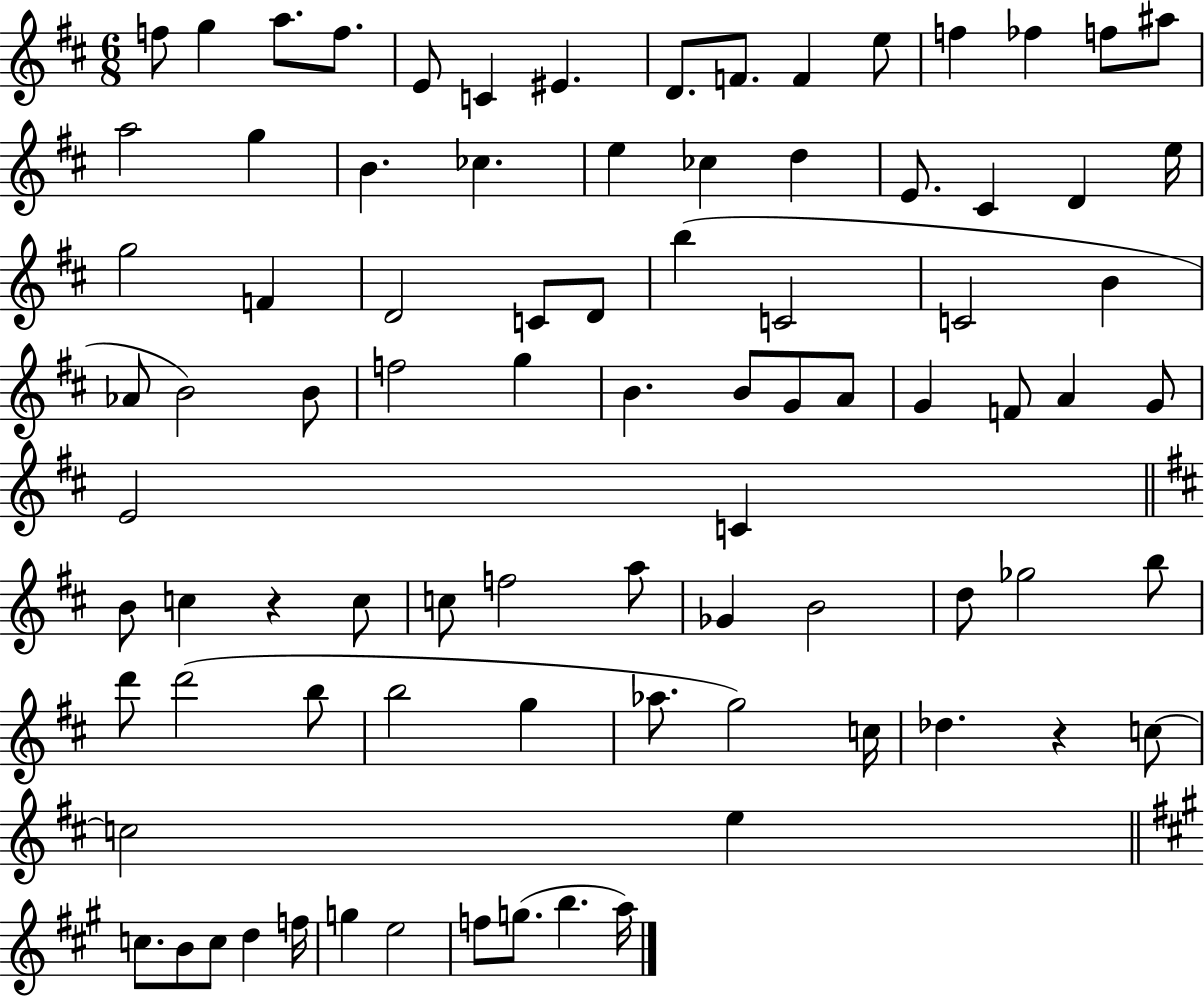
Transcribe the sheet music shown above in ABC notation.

X:1
T:
M:6/8
L:1/8
K:D
=f g2 a3/2 =f3/2 | E =C2 ^E3 | D3/2 =F3/2 =F2 e | =f2 _f2 =f ^a |
a4 g2 | B3 _c3 | e2 _c2 d2 | E3/2 C2 D2 e/2 |
g4 =F2 | D4 =C D | (b2 =C4 | =C4 B2 |
_A B4) B | =f4 g2 | B3 B G A | G2 =F A2 G |
E4 =C2 ||
K:D
B =c2 z2 =c | =c =f4 a | _G2 B4 | d _g4 b |
d' (d'4 b | b4 g2 | _a3/2 g4) =c/2 | _d3 z2 =c- |
=c4 e2 ||
K:A
=c3/2 B =c d2 =f/2 | =g2 e4 | =f (=g3/2 b3 a/2) |]